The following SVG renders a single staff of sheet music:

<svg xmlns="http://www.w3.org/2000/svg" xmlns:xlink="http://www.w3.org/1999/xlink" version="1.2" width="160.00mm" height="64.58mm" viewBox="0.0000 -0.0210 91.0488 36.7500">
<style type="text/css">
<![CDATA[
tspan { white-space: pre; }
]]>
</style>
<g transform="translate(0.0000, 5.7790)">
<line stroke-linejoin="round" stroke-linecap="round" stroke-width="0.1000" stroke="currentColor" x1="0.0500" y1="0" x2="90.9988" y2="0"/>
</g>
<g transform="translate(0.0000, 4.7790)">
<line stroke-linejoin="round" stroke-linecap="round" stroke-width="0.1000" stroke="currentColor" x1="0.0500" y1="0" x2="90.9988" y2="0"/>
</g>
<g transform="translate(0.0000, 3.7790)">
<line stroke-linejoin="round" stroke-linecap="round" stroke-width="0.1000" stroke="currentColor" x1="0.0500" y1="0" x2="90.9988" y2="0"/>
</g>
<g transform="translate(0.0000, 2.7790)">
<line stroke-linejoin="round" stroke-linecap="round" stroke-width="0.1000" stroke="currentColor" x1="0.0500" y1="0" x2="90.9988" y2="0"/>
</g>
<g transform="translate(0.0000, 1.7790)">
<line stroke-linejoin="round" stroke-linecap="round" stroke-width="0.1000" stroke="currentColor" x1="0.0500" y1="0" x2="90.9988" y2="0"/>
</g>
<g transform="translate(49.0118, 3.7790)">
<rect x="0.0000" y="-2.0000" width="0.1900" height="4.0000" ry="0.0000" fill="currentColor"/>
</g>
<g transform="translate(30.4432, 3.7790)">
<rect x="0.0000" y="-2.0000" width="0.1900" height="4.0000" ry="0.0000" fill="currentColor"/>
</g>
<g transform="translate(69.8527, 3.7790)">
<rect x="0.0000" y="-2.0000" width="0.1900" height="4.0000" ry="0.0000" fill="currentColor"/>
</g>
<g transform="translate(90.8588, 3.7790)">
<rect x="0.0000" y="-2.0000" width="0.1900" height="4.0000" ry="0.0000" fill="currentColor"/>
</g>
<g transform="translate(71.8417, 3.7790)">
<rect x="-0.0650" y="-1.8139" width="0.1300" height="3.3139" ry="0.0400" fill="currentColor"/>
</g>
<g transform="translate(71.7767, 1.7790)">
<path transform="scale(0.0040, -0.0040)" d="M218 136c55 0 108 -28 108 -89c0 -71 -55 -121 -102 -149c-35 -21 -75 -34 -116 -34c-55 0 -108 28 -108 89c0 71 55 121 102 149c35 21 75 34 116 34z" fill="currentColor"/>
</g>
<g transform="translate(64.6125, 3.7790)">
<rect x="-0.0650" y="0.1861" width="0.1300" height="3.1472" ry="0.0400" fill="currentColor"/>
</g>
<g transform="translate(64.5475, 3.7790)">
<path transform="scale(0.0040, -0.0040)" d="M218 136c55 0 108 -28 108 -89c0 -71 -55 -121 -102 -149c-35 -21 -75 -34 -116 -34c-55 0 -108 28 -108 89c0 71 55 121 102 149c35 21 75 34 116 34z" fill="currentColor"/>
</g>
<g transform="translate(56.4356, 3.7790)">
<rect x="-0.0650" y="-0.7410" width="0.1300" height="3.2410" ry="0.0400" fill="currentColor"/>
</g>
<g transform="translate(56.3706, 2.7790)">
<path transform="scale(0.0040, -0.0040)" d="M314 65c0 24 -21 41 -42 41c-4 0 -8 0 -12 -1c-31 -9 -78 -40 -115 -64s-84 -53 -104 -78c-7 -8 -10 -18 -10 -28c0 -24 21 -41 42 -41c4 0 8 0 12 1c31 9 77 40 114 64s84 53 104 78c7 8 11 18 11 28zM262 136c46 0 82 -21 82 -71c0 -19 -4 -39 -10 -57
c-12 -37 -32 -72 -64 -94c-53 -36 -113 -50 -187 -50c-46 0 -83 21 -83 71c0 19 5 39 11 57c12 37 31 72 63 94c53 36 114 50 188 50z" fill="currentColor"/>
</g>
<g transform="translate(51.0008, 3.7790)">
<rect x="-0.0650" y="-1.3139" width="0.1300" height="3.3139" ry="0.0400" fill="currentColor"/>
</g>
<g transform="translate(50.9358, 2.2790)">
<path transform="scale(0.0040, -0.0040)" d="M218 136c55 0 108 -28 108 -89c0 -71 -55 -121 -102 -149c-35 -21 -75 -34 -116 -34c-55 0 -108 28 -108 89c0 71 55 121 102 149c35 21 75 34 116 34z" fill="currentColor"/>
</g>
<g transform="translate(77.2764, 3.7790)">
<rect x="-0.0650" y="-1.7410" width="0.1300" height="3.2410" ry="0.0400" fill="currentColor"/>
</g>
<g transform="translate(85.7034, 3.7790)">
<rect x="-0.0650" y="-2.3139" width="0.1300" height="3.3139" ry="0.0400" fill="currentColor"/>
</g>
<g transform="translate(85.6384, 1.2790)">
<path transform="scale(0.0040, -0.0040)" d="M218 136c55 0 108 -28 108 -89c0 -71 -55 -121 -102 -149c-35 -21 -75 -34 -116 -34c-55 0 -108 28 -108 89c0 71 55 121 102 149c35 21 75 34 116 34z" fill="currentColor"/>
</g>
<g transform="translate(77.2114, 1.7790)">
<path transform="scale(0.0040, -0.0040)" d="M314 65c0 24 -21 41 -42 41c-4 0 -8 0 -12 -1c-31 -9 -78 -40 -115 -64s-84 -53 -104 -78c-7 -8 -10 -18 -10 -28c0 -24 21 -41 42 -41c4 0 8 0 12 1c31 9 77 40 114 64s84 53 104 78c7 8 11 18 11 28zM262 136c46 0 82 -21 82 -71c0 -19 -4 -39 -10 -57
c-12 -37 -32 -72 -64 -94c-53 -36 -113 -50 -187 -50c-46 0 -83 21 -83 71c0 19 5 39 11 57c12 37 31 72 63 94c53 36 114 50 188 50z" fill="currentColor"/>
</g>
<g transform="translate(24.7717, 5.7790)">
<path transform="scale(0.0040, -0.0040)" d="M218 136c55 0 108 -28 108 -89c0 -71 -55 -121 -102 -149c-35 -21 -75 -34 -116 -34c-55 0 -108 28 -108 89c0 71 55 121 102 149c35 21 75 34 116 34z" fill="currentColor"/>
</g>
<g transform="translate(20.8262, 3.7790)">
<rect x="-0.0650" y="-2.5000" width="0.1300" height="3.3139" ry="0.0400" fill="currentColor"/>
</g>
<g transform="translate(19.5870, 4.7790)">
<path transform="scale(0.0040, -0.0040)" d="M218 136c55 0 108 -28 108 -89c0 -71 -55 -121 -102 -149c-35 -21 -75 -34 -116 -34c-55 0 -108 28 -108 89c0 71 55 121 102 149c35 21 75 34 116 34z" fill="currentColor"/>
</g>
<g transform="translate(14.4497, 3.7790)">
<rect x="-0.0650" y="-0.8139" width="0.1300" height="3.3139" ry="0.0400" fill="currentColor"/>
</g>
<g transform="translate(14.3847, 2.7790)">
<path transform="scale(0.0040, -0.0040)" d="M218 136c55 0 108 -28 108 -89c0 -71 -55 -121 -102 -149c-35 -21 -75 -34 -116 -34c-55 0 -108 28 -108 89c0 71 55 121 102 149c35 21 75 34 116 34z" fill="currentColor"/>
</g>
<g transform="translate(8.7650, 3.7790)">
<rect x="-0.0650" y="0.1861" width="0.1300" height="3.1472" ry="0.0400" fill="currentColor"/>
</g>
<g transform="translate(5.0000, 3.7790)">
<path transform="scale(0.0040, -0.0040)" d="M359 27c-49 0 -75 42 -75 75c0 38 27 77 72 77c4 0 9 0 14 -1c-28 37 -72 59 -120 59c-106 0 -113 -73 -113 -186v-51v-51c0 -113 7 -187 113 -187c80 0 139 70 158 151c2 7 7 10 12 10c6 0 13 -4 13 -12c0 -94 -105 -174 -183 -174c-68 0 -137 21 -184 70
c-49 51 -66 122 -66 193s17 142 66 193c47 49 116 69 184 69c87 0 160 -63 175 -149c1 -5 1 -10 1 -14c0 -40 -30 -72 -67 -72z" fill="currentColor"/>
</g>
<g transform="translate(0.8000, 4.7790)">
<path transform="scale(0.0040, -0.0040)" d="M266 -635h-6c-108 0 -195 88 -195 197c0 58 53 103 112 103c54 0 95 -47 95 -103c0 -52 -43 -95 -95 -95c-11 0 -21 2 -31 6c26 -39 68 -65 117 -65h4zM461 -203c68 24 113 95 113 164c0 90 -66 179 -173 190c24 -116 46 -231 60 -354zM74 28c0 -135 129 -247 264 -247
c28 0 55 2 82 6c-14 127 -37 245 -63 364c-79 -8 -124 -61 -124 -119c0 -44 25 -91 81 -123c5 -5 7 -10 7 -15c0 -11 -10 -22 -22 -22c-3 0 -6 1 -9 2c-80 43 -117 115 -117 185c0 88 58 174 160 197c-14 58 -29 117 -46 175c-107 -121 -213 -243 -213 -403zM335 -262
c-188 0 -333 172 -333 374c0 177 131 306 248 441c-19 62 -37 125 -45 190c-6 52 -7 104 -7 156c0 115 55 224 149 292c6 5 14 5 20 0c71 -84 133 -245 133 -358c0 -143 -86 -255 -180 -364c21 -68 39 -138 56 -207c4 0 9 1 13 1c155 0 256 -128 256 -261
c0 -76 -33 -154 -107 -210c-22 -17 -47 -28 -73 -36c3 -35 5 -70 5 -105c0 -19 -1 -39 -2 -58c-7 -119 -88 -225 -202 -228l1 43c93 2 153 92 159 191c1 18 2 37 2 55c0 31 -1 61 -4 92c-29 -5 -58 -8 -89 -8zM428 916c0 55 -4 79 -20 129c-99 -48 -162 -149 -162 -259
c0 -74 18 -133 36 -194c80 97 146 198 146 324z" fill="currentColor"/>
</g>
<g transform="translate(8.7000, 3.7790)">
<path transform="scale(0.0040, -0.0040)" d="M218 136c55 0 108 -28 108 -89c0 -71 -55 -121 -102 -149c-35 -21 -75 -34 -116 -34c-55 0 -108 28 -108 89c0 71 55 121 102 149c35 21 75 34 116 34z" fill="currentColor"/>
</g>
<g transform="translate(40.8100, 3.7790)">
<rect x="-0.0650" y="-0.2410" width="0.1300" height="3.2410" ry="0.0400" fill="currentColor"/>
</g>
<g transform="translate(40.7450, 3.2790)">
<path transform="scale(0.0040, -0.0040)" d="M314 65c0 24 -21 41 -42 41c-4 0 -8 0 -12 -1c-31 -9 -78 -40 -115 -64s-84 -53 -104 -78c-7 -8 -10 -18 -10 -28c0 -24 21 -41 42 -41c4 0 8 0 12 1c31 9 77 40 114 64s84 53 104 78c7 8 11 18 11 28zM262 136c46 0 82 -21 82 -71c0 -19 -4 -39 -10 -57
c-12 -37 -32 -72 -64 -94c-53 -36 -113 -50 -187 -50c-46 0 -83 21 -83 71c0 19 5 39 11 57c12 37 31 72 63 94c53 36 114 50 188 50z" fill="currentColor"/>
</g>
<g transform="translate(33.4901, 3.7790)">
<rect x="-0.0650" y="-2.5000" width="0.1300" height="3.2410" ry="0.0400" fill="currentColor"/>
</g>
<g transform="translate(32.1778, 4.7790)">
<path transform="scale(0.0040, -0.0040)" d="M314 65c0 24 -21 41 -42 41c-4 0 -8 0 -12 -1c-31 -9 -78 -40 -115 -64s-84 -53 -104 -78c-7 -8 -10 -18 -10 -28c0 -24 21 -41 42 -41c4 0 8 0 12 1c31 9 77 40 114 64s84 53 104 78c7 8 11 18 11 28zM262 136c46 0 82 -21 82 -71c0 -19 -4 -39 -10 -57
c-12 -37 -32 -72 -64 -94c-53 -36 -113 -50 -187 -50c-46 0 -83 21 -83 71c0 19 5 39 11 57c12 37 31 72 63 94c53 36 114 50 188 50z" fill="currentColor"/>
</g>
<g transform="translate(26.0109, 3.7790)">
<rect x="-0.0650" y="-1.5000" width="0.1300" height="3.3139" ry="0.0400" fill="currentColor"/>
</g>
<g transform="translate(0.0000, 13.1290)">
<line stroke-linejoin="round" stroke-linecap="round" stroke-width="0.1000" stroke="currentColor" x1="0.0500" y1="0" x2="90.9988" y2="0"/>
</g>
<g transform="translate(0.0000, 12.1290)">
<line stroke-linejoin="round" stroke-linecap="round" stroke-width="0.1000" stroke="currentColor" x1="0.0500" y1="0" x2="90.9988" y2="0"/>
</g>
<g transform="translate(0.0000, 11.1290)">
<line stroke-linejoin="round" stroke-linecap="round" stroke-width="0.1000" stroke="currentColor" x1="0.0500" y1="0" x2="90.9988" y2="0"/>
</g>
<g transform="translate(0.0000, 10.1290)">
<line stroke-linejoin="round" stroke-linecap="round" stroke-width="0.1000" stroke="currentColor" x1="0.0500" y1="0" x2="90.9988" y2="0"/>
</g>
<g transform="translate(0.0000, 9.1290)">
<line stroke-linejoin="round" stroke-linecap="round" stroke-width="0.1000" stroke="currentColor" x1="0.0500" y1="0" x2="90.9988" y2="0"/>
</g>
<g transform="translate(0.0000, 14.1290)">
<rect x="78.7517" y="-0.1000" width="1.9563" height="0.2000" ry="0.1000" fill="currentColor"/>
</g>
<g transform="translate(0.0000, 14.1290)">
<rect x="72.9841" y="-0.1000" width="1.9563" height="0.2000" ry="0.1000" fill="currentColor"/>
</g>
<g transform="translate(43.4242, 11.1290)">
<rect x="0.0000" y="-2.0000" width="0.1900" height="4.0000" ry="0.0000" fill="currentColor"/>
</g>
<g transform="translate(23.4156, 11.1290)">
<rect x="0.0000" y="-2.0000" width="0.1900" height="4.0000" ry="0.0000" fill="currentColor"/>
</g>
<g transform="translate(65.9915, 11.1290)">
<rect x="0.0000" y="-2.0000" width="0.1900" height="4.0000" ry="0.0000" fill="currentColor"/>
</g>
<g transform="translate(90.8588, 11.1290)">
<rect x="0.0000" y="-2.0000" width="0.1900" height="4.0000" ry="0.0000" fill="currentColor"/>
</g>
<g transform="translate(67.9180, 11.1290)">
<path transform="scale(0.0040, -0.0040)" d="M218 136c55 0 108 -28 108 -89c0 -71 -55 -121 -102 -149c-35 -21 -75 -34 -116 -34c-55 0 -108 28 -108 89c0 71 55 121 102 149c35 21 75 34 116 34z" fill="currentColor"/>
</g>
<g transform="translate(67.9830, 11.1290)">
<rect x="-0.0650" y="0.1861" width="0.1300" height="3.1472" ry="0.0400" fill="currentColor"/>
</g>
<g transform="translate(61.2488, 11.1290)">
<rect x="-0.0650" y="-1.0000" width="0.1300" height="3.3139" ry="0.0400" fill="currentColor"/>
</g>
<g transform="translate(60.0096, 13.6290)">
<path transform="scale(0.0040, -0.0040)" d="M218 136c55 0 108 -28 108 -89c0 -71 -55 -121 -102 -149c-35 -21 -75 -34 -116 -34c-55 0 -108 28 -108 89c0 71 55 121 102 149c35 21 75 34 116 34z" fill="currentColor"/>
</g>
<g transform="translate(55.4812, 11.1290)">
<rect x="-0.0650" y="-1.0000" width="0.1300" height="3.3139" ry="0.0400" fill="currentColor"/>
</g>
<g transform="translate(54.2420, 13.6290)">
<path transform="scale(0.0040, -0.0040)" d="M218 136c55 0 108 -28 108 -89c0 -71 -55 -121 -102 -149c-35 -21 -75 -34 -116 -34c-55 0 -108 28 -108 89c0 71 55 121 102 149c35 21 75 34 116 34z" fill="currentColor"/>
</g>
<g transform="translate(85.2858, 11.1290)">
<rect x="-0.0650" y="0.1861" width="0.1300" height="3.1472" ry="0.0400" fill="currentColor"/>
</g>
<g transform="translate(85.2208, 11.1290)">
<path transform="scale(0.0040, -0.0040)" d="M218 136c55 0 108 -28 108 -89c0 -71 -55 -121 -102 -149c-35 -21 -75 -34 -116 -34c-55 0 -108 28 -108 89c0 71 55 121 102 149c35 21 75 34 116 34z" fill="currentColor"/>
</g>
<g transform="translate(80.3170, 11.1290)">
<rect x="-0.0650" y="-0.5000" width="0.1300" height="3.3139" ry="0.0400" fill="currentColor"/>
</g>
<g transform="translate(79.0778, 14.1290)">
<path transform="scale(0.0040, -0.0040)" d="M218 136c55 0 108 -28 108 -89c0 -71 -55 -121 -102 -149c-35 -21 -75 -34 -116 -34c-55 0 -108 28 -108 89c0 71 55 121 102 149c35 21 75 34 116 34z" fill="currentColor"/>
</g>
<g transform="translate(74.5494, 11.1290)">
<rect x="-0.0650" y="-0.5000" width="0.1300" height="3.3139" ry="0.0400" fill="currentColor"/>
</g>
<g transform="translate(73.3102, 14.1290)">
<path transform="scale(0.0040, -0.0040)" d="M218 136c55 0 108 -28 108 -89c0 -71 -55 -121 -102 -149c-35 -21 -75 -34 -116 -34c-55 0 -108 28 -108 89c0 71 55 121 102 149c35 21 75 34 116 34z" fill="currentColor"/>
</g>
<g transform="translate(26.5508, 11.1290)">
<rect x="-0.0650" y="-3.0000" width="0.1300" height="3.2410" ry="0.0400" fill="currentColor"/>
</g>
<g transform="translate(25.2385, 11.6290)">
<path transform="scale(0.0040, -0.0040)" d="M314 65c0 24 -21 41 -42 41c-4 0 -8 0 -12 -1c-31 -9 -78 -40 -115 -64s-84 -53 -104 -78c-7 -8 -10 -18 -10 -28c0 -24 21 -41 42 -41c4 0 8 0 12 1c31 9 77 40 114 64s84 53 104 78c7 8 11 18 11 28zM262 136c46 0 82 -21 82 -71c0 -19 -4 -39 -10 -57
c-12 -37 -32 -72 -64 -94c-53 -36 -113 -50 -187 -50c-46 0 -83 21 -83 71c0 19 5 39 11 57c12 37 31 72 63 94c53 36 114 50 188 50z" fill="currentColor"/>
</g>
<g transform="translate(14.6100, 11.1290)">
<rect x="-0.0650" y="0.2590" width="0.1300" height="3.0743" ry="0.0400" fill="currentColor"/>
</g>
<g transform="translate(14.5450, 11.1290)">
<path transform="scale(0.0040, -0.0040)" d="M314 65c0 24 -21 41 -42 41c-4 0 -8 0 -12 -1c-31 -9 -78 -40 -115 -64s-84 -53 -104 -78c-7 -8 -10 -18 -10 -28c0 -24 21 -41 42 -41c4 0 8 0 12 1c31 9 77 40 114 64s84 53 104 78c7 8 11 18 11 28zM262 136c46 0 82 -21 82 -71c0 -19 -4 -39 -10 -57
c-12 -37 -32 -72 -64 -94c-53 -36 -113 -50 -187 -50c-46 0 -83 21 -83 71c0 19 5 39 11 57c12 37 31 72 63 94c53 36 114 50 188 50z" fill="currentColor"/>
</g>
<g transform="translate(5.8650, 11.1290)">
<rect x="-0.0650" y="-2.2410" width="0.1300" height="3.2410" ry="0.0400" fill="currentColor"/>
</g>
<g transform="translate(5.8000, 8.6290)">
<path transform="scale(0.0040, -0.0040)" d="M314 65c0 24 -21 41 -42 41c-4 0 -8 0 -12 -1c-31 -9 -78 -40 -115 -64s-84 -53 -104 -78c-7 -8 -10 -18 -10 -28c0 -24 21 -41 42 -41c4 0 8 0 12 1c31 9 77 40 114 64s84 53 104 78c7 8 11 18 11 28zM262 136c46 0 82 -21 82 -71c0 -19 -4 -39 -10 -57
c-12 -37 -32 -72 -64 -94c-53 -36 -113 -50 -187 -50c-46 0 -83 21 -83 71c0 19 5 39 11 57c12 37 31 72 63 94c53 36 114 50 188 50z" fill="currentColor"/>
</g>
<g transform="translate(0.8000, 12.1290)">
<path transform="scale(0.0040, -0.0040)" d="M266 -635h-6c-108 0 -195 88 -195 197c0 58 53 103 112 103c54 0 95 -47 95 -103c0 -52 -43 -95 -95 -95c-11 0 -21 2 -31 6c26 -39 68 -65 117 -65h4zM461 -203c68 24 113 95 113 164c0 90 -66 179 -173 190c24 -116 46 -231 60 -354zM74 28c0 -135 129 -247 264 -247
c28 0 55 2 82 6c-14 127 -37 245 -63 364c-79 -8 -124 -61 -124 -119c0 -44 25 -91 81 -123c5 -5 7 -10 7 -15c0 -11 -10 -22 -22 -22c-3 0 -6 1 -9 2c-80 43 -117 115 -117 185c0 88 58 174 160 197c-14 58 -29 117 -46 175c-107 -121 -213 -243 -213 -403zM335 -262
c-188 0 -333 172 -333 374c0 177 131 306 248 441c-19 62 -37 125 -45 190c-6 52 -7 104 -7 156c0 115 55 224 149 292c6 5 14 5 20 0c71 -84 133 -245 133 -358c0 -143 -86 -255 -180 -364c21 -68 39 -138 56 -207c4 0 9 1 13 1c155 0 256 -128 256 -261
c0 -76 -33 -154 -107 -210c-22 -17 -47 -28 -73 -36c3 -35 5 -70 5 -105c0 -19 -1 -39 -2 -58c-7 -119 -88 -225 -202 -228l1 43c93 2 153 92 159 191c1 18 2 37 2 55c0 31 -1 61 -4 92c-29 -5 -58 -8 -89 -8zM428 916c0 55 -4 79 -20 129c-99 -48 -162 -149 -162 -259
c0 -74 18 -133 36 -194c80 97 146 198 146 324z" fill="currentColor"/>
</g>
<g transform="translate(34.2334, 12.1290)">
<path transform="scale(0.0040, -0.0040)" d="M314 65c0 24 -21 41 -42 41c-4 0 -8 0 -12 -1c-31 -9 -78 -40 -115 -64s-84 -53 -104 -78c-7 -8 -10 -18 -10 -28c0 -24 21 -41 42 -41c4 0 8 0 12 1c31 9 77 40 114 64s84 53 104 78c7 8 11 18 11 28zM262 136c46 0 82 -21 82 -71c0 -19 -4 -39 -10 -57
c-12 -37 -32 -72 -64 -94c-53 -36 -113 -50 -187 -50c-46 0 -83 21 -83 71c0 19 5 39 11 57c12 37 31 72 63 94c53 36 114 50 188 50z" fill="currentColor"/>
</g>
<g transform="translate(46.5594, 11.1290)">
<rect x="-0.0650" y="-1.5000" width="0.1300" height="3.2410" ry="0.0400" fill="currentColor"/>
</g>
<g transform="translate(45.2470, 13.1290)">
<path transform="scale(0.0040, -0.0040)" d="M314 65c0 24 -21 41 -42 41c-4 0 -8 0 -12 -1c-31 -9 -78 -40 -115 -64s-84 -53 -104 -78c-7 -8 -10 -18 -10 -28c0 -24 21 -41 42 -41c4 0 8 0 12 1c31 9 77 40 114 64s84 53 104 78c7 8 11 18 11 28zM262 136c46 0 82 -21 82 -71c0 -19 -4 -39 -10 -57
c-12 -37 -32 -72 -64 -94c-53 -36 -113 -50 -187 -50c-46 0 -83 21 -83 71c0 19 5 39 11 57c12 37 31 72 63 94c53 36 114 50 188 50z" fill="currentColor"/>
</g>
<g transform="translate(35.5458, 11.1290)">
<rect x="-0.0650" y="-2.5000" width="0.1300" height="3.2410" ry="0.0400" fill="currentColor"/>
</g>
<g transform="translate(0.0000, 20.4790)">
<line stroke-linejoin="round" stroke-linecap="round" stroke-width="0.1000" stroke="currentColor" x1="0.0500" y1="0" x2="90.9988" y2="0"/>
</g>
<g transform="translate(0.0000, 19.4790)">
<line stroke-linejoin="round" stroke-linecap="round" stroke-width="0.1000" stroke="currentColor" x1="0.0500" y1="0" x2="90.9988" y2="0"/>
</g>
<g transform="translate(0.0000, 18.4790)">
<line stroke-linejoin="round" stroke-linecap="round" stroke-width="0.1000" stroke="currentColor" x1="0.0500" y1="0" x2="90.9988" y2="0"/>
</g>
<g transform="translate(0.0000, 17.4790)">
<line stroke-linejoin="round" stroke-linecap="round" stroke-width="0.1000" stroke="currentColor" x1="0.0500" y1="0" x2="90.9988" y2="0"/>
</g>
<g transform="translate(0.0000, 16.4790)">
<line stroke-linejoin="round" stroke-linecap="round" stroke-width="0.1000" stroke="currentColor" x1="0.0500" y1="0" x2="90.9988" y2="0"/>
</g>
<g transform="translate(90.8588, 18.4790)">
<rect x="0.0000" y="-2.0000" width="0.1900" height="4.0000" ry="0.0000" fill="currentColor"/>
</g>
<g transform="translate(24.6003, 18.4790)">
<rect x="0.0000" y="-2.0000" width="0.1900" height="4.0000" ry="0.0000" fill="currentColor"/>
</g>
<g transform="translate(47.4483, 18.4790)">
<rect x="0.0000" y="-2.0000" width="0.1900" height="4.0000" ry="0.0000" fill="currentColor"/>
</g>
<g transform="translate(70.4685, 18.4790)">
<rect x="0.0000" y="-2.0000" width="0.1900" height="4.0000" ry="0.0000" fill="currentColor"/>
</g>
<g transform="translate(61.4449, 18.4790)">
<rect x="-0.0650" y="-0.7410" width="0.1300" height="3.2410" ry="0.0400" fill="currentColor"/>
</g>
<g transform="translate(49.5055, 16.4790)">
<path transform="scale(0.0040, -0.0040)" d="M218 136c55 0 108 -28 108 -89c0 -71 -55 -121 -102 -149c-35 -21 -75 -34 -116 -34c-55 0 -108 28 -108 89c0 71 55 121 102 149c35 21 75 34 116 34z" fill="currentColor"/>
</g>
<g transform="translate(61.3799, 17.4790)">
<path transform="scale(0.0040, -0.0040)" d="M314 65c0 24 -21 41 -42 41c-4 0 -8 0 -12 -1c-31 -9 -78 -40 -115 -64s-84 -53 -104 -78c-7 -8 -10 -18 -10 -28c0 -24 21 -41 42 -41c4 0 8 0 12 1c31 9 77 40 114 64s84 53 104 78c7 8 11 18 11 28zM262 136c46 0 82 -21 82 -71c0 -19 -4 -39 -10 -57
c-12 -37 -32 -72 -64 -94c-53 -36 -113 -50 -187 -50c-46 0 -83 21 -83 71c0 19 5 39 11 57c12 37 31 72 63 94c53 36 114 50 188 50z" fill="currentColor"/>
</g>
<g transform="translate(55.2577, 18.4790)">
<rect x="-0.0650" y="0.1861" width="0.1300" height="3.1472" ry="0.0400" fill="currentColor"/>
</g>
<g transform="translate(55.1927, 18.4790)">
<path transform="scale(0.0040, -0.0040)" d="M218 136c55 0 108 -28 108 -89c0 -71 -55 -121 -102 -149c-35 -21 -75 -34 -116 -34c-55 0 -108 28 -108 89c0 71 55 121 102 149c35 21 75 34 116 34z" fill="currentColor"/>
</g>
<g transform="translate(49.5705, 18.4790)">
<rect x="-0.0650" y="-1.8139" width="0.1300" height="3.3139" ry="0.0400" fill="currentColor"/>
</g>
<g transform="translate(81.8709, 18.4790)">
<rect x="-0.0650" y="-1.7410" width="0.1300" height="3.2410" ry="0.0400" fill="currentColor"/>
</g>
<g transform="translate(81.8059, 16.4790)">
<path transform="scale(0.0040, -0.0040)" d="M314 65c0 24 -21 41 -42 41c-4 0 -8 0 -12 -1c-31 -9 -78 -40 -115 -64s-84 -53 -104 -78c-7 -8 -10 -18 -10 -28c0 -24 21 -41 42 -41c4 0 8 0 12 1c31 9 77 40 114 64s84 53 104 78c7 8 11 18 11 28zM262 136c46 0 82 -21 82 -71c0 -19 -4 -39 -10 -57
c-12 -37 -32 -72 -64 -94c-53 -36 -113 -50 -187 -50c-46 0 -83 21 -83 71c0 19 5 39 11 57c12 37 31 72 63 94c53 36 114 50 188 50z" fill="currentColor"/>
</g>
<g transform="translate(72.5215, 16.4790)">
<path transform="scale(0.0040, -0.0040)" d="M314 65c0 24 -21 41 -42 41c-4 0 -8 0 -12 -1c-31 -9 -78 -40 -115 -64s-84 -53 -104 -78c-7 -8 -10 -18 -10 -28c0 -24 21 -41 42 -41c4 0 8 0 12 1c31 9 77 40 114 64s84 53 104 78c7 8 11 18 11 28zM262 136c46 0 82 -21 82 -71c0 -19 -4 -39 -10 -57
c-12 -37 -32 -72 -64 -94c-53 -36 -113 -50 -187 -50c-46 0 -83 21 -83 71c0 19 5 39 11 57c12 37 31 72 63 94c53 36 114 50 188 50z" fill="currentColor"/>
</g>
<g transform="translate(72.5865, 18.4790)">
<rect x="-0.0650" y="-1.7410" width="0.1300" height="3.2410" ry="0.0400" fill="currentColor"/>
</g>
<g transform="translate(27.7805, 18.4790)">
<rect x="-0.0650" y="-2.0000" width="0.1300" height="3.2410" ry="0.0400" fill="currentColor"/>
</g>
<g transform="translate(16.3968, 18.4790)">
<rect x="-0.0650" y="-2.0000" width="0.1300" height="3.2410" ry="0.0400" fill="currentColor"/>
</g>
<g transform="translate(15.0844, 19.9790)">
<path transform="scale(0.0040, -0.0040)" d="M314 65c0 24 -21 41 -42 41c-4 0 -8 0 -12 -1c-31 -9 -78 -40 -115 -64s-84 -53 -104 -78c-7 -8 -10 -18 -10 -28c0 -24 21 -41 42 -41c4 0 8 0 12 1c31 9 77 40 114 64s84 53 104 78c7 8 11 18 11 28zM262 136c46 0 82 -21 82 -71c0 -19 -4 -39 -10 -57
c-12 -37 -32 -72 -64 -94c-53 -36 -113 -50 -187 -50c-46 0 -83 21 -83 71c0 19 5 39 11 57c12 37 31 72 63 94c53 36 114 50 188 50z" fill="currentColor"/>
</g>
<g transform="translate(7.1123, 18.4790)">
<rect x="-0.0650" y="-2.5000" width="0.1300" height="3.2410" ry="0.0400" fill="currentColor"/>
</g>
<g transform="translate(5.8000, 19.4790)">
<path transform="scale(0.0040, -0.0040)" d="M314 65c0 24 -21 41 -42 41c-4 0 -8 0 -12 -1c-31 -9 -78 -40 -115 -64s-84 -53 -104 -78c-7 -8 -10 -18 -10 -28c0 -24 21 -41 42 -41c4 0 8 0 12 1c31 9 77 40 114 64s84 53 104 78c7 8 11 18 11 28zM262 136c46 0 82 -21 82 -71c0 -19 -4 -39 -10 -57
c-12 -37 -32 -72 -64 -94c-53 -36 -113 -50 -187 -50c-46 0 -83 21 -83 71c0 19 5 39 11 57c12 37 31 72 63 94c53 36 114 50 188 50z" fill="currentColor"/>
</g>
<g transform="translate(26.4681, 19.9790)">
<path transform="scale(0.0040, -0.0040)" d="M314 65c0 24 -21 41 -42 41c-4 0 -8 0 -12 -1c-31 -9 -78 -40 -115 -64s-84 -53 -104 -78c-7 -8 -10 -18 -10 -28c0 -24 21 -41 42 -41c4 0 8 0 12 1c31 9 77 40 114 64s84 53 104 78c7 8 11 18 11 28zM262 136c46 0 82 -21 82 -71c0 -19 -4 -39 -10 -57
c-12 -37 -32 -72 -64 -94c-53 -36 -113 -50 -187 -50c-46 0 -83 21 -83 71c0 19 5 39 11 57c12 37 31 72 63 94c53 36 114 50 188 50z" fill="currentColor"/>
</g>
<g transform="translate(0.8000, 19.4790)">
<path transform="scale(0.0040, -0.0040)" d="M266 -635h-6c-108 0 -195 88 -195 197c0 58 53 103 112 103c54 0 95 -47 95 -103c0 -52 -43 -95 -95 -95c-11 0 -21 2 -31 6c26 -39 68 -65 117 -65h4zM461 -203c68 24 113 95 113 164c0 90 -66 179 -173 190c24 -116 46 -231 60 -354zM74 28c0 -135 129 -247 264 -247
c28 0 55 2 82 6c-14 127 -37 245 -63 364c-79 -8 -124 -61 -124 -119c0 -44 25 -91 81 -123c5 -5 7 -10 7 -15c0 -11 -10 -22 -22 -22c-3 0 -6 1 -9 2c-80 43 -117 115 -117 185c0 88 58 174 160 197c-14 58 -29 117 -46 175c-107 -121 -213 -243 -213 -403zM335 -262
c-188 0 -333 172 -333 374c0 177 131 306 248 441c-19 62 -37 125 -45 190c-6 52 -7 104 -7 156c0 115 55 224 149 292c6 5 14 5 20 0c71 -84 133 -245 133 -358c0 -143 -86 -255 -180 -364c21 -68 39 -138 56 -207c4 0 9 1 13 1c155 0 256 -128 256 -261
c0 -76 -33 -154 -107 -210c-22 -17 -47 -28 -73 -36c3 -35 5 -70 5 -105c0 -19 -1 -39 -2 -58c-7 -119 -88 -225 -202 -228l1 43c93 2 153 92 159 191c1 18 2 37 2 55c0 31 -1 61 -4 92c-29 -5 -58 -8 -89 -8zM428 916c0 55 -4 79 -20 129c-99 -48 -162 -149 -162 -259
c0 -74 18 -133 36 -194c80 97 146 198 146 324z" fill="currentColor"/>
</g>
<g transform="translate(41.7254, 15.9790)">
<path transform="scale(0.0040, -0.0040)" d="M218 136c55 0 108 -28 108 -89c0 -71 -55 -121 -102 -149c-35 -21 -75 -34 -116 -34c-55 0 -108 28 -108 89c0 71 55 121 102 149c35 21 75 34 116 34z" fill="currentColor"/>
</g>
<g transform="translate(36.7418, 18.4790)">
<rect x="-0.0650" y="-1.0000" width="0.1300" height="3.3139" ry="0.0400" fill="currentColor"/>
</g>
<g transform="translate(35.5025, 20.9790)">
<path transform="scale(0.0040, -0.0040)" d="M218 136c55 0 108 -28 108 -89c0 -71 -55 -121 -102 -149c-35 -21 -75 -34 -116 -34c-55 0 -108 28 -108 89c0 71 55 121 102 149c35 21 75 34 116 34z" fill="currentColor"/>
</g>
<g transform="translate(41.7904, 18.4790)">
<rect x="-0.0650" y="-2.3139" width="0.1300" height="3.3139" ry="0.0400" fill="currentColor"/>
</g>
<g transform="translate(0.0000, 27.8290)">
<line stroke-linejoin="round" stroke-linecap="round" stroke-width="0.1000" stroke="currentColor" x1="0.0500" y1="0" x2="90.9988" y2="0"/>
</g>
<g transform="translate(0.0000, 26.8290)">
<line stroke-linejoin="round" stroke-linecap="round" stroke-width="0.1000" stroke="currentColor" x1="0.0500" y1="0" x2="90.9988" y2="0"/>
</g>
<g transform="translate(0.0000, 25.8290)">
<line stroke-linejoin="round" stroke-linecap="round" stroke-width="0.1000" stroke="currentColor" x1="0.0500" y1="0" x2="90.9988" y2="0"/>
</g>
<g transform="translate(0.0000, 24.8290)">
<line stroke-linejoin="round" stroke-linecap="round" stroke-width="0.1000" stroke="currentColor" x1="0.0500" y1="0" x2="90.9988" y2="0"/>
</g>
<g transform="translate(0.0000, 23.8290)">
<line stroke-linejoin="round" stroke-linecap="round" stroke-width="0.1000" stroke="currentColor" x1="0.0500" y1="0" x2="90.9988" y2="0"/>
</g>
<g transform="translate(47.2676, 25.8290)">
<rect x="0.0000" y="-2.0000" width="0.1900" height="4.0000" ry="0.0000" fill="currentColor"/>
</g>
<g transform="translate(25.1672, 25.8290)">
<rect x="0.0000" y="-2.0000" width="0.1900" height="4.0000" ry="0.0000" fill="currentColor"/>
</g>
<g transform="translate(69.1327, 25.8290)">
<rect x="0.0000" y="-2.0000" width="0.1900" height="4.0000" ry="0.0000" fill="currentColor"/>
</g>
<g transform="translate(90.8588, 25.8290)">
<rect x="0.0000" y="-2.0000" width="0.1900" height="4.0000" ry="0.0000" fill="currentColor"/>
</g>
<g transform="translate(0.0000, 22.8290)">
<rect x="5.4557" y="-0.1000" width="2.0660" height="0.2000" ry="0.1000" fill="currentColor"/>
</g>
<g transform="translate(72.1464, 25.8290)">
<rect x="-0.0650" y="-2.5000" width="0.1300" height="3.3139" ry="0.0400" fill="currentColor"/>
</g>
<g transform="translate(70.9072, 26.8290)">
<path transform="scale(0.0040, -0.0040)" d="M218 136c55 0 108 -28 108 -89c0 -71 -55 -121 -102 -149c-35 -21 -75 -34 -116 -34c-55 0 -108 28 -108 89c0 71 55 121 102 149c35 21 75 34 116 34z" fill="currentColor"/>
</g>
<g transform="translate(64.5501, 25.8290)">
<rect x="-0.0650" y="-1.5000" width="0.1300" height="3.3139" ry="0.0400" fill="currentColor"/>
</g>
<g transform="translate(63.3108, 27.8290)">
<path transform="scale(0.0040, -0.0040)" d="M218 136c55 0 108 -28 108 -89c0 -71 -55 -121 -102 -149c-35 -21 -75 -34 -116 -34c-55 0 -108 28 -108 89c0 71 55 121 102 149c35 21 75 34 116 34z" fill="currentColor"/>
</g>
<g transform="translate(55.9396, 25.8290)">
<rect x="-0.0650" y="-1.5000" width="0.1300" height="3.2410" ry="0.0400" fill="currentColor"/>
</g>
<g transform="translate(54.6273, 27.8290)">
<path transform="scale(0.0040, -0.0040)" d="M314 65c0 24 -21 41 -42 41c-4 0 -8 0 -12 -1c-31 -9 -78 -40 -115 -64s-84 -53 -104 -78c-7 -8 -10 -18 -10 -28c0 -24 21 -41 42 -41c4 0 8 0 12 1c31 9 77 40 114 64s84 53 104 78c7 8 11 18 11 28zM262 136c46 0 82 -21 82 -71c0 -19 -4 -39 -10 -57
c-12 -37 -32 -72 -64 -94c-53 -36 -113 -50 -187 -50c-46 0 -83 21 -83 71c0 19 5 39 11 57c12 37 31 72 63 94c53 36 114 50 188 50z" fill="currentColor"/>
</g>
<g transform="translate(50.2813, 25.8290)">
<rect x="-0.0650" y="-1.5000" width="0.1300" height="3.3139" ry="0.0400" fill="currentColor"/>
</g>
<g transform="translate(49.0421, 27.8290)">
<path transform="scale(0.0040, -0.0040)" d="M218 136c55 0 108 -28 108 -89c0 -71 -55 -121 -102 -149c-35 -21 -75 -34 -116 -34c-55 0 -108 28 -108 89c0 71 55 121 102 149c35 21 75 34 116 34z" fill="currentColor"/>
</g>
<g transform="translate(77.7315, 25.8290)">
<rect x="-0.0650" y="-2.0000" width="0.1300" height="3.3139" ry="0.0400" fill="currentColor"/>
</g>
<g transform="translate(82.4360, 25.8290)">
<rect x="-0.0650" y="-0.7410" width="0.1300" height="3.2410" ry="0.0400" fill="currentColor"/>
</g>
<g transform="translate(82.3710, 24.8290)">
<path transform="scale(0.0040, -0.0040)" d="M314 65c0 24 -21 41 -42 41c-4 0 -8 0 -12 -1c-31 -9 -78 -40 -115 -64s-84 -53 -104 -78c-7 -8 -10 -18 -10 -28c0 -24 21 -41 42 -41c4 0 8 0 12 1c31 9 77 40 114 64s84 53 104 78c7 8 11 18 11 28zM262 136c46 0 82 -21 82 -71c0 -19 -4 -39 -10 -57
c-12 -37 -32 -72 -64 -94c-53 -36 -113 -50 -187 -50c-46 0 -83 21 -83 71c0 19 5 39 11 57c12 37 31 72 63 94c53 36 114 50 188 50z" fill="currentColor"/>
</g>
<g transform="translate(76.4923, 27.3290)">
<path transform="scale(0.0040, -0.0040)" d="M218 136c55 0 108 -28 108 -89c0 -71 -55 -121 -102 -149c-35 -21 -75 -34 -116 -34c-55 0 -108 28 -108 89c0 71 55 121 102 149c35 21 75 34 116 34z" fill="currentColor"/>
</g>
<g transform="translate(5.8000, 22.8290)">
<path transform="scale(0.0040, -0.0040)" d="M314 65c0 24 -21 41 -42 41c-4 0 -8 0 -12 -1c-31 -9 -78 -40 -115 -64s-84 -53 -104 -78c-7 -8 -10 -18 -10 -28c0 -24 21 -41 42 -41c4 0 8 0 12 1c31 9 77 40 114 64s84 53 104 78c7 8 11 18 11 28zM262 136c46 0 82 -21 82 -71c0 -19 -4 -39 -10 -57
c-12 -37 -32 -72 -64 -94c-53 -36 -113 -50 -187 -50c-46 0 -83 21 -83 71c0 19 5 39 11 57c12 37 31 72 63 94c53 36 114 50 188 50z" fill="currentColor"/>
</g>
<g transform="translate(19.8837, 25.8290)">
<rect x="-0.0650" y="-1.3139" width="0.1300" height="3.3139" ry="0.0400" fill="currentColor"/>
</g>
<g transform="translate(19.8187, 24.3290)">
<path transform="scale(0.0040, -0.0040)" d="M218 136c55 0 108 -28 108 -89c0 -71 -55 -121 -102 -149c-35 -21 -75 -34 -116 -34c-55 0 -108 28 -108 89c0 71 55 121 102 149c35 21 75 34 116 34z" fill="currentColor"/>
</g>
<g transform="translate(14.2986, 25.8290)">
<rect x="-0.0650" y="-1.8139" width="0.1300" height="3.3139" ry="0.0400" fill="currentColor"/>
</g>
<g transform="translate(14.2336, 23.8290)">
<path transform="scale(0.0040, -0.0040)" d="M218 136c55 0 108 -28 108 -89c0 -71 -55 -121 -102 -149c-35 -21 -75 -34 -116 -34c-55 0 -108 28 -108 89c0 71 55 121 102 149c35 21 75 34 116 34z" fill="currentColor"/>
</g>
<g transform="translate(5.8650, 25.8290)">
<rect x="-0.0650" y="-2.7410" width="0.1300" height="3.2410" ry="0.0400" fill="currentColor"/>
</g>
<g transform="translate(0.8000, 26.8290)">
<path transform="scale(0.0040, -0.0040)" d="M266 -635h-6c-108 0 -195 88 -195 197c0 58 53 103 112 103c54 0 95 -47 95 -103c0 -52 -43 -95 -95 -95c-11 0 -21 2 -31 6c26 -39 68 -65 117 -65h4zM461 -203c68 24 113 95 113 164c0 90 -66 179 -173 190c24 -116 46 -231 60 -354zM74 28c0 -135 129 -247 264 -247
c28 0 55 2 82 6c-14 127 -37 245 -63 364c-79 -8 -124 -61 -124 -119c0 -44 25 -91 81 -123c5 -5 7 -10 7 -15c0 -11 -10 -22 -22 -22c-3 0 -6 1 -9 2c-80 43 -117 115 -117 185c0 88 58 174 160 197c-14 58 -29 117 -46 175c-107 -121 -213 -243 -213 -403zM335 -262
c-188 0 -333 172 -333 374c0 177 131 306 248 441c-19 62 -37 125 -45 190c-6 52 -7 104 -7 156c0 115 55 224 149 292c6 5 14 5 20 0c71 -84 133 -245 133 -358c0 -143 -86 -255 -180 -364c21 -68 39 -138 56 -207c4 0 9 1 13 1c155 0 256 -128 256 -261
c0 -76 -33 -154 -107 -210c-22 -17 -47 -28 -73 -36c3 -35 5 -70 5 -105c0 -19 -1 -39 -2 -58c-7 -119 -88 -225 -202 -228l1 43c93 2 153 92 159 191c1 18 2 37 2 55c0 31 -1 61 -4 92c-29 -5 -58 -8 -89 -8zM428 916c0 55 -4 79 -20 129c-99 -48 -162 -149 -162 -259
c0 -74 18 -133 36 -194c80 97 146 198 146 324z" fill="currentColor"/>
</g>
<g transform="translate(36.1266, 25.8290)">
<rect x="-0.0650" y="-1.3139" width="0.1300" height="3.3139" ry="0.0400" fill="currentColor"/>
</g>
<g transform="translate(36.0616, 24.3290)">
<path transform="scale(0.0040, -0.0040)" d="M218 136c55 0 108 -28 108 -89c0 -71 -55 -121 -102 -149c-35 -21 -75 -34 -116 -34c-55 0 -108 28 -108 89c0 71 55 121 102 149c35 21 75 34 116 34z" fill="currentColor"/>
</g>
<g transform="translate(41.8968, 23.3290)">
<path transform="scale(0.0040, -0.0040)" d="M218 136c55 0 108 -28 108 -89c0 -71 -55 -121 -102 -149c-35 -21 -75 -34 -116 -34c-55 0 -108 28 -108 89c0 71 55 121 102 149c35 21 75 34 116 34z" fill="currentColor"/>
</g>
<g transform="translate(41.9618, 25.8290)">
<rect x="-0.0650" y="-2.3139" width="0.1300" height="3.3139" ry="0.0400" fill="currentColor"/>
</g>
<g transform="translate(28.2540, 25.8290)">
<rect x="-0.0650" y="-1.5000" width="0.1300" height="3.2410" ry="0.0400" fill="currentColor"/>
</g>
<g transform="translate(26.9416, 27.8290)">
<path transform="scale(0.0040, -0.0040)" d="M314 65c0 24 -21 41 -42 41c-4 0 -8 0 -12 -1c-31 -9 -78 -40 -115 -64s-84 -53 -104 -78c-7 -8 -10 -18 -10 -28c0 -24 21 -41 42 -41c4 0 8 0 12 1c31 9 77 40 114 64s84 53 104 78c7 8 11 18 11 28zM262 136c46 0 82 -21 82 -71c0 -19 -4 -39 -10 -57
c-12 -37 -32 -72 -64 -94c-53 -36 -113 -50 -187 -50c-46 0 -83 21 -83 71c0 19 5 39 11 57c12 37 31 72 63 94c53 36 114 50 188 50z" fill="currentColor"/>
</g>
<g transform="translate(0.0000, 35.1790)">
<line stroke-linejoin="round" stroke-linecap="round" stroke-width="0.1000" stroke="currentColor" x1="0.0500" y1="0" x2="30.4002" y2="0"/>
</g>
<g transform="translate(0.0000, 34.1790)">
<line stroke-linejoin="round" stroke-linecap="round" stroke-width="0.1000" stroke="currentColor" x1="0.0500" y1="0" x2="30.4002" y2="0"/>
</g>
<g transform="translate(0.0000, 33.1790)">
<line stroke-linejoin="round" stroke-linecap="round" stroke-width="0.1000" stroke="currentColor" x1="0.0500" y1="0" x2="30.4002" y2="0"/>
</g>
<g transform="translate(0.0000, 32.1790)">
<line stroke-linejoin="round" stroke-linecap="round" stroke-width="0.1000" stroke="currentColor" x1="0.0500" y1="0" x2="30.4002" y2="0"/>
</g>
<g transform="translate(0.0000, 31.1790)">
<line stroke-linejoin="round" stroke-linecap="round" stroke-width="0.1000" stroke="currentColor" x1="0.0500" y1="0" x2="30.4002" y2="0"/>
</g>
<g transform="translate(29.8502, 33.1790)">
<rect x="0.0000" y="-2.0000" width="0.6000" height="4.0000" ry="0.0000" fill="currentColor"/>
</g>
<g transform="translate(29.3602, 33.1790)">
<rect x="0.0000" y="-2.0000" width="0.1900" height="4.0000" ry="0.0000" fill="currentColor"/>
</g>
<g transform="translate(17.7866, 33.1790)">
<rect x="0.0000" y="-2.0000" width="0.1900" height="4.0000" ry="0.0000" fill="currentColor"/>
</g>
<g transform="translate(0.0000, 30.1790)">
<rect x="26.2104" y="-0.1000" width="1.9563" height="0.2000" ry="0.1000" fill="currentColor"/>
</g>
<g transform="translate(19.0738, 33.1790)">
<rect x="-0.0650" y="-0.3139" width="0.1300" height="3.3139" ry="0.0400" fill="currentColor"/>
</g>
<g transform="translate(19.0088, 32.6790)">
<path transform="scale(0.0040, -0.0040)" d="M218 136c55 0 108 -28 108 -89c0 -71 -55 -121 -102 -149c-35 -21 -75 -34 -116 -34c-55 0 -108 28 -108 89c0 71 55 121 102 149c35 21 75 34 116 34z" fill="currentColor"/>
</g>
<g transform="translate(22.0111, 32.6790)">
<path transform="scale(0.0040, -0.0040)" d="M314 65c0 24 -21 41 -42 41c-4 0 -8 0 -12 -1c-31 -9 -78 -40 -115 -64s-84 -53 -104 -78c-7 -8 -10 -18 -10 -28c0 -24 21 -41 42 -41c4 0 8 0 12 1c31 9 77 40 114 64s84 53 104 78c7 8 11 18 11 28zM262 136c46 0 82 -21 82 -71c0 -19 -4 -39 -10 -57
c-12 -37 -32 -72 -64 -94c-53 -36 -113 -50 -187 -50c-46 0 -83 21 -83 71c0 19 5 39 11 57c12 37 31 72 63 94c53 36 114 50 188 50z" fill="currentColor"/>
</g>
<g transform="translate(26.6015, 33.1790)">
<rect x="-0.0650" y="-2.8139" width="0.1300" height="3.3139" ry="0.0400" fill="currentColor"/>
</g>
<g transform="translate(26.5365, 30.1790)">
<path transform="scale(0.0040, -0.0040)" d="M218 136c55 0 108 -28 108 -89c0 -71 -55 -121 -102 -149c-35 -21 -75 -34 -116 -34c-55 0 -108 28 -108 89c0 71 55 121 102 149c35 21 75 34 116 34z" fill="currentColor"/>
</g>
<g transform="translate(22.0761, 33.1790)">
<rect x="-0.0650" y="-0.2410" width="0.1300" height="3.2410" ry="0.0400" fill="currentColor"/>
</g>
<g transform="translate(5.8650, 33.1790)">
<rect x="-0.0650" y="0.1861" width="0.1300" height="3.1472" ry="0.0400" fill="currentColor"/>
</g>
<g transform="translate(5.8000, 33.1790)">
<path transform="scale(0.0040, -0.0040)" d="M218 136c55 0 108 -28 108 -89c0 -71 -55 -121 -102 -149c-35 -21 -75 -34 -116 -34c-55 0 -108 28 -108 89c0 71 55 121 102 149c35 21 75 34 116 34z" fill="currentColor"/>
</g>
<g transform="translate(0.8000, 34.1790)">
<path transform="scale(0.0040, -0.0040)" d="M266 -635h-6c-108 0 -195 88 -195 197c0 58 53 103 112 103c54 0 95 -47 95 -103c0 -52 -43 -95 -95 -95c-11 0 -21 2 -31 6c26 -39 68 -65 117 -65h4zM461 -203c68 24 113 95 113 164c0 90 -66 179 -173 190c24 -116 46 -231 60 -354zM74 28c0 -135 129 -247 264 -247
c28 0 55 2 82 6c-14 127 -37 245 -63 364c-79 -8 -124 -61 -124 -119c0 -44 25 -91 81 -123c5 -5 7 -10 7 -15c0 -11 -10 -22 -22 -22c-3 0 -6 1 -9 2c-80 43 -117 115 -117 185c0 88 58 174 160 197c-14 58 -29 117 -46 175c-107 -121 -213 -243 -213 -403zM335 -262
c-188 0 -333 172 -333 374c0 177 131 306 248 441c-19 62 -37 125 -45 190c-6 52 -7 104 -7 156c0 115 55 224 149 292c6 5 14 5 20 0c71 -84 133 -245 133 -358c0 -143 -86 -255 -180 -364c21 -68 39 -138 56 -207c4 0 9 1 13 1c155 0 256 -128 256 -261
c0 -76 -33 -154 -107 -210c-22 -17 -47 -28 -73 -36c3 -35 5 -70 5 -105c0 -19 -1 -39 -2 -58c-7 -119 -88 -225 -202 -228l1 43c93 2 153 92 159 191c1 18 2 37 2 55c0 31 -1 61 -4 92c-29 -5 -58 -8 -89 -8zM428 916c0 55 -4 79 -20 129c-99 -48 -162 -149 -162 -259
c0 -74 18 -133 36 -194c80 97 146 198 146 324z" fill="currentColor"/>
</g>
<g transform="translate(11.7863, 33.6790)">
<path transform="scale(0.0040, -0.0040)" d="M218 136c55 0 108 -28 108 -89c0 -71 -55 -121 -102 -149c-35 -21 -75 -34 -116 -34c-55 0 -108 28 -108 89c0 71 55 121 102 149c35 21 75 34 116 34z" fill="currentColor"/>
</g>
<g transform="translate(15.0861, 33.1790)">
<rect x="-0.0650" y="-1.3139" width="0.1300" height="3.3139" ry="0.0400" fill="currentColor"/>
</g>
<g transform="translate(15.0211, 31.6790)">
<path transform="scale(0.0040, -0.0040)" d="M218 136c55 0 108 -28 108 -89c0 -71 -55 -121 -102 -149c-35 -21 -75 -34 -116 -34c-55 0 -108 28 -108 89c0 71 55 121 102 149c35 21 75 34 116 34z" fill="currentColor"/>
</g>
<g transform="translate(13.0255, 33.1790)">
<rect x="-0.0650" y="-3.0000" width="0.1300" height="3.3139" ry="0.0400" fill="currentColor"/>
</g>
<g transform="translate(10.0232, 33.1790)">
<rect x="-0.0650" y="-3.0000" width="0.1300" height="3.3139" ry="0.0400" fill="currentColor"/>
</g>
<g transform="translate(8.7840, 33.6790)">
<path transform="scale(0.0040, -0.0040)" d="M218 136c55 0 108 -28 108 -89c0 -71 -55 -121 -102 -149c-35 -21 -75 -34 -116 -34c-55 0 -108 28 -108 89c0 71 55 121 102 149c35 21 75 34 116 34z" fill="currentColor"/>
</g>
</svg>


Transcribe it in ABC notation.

X:1
T:
M:C
L:1/8
K:C
B2 d2 G2 E2 | G4 c4 | e2 d4 B2 | f2 f4 g2 |
g4 B4 | A4 G4 | E4 D2 D2 | B2 C2 C2 B2 |
G4 F4 | F4 D2 g2 | f2 B2 d4 | f4 f4 |
a4 f2 e2 | E4 e2 g2 | E2 E4 E2 | G2 F2 d4 |
B2 A2 A2 e2 | c2 c4 a2 |]